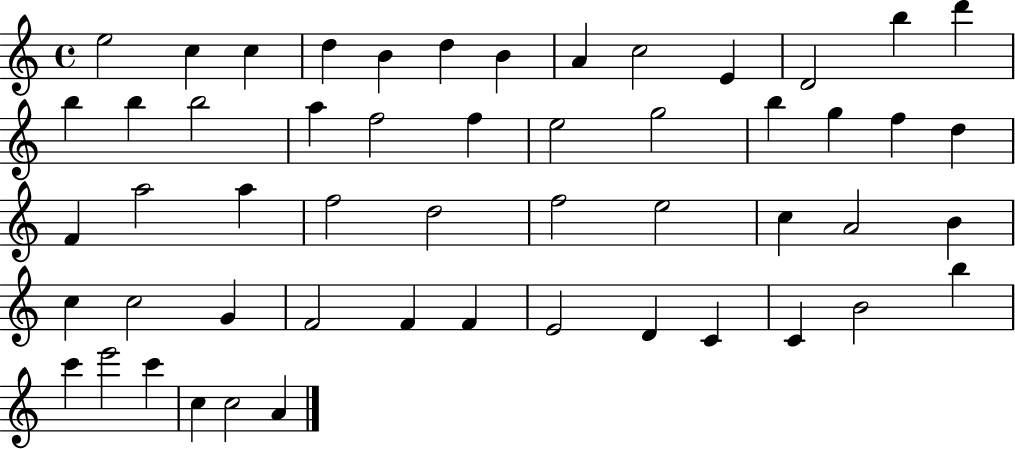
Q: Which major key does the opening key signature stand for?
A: C major